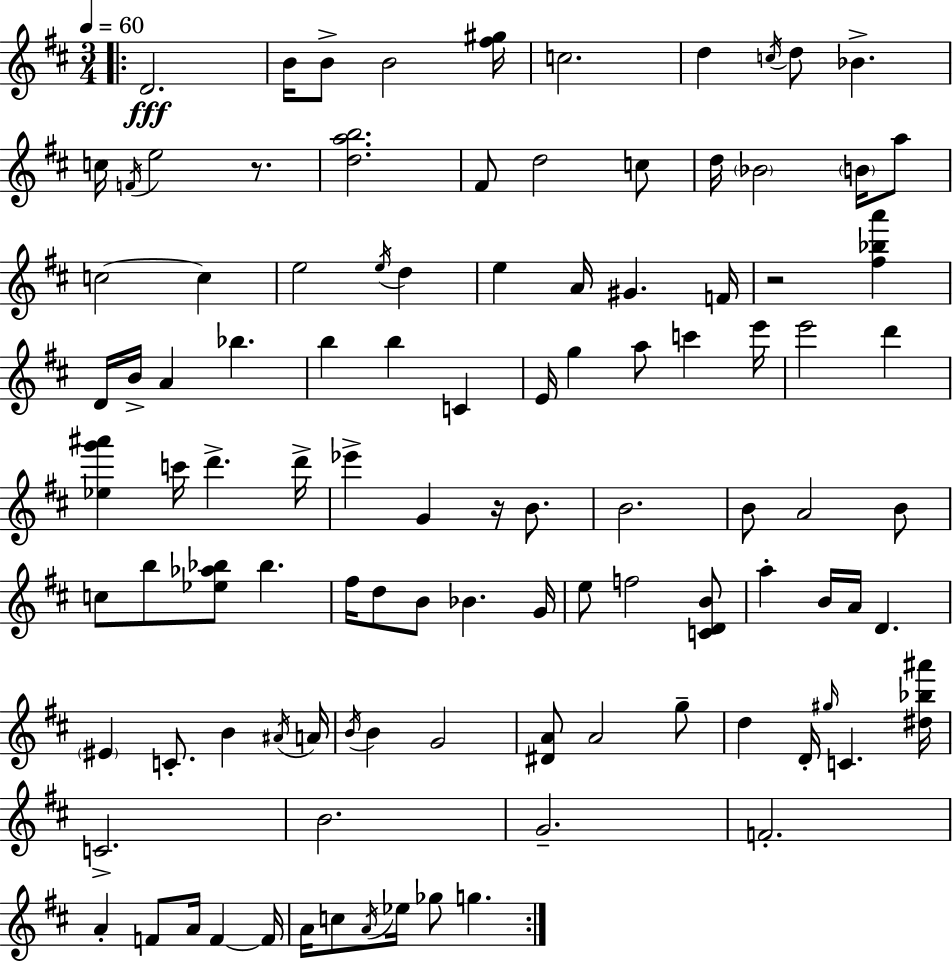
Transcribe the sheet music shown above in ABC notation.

X:1
T:
M:3/4
L:1/8
Q:1/4=60
K:D
|: !fff!D6 | B/2 !accent!B B4 [f^g]/2 | =c6 | d2 {/=c/2} d !accent!_B3 |
=c/2 {/=F/2} e4 z3/2 | [dab]6 | F d4 =c | d/2 _B4 =B/2 a |
=c4- =c2 | e4 {/e/2} d2 | e2 A/2 ^G3 =F/2 | z4 [f_ba']2 |
D/2 !accent!B/2 A2 _b3 | b2 b2 =C2 | E/2 g2 a =c'2 e'/2 | e'4 d'2 |
[_eg'^a']2 =c'/2 !accent!d'3 !accent!d'/2 | !accent!_e'2 G2 z/2 B3/2 | B6 | B A4 B |
=c b [_e_a_b] _b3 | f/2 d B _B3 G/2 | e =f4 [=CDB] | .a2 B/2 A/2 D3 |
^E2 .=C3/2 B2 {/^A/2} =A/2 | {/B/2} B2 G4 | [^DA] A4 !tenuto!g | d2 .D/2 {^g/2} =C3 [^d_b^a']/2 |
!accent!=C6 | B6 | !tenuto!G6 | .=F6 |
.A2 =F A/2 =F2- =F/2 | A/2 =c {/A/2} _e/2 _g =g3 :|